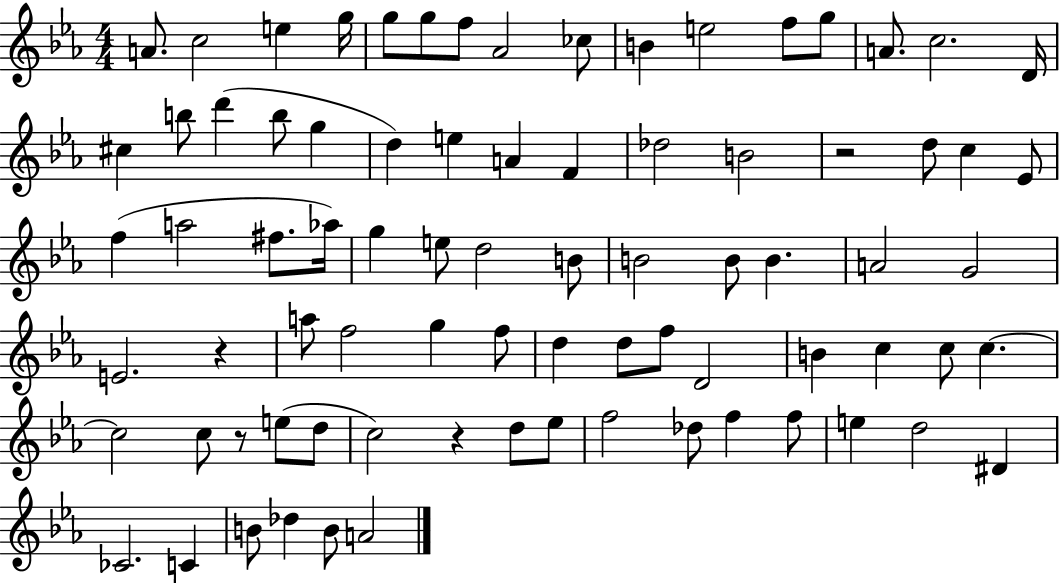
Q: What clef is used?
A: treble